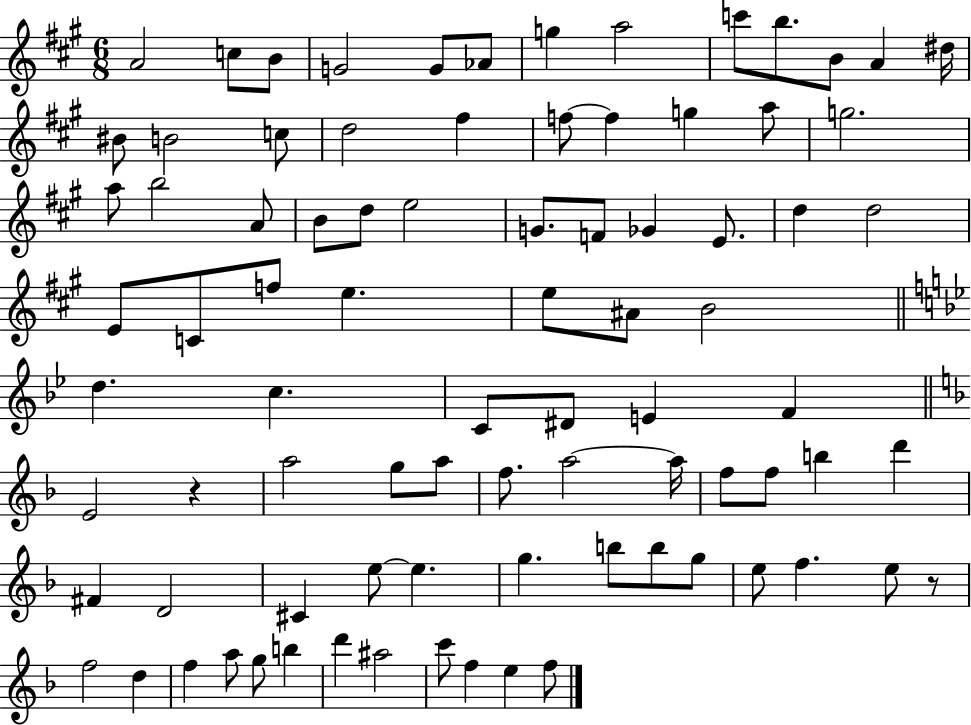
X:1
T:
M:6/8
L:1/8
K:A
A4 =c B | =G4 =G _A | =g2 a4 | =c' b3/2 B A2 ^d/2 |
^B =B4 =c | d4 f2 | =f- =f2 =g2 a | =g6 |
a b4 A | B d e4 | =G3/2 =F _G2 E3/2 | d2 d4 |
E =C =f e3 | e ^A B4 ||
K:Gm
d3 c3 | C ^D =E2 F2 ||
K:F
E4 z2 | a4 g a | f3/2 a4- a/2 | f f =b2 d'2 |
^F2 D4 | ^C2 e- e3 | g3 =b =b g | e f3 e z |
f4 d2 | f2 a g =b2 | d'2 ^a4 | c' f2 e2 f |]